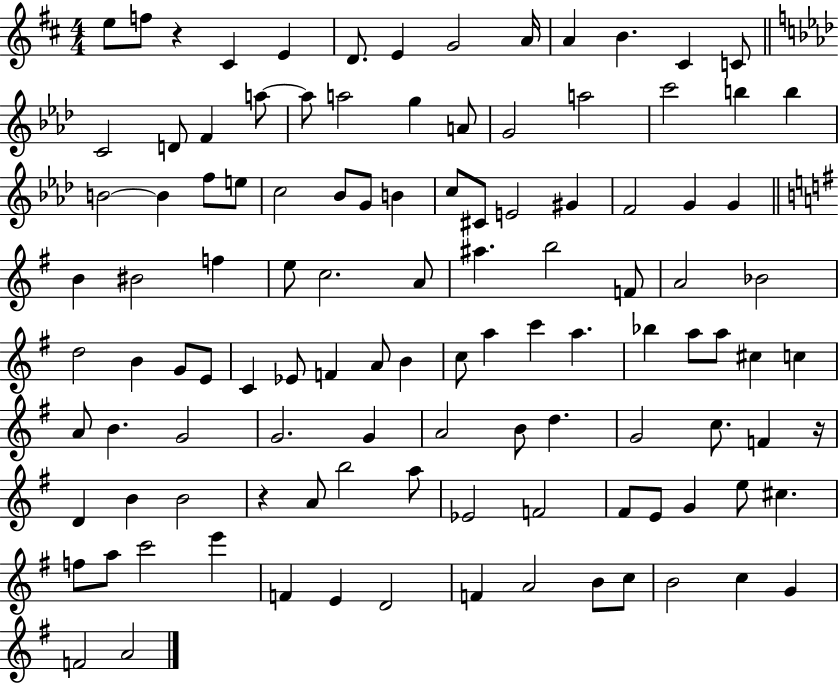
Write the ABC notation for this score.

X:1
T:
M:4/4
L:1/8
K:D
e =f z2 C2 E2 | D3/2 E2 G4 A/2 | A2 B3 C2 =C ||
K:Ab
C4 =D F2 =a- | =a =a4 g2 =A | G4 =a4 | c'4 =b2 =b2 |
=B4- =B2 f =e | c4 B G =B2 | c ^C =E4 ^G2 | F4 G2 G2 ||
K:G
B2 ^B4 =f2 | e c6 A | ^a3 b4 =F | A4 _B4 |
d4 B2 G E | C2 _E =F2 A B2 | c a2 c'2 a3 | _b2 a a ^c2 =c2 |
A B3 G4 | G6 G2 | A4 B d3 | G4 c3/2 =F2 z/2 |
D2 B2 B4 | z2 A b4 a | _E4 =F4 | F E G2 e ^c3 |
=f a c'4 e'2 | =F2 E2 D4 | =F2 A4 B c | B4 c2 G2 |
=F4 A4 |]